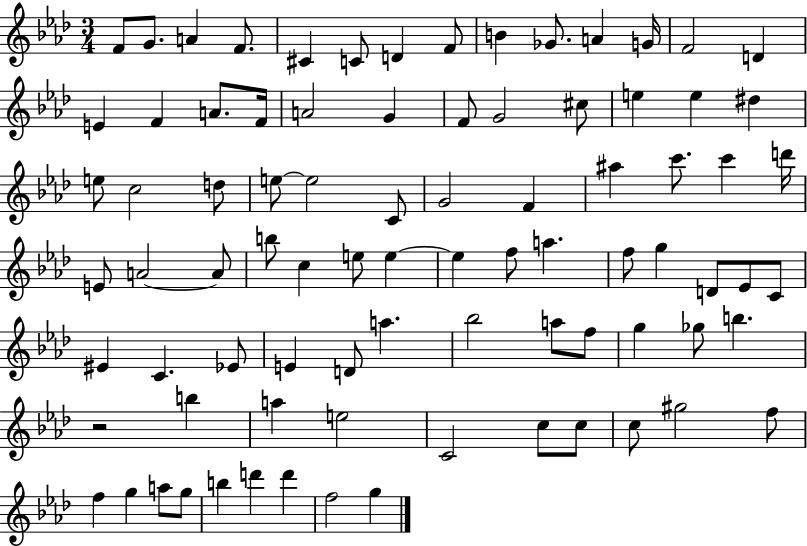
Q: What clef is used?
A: treble